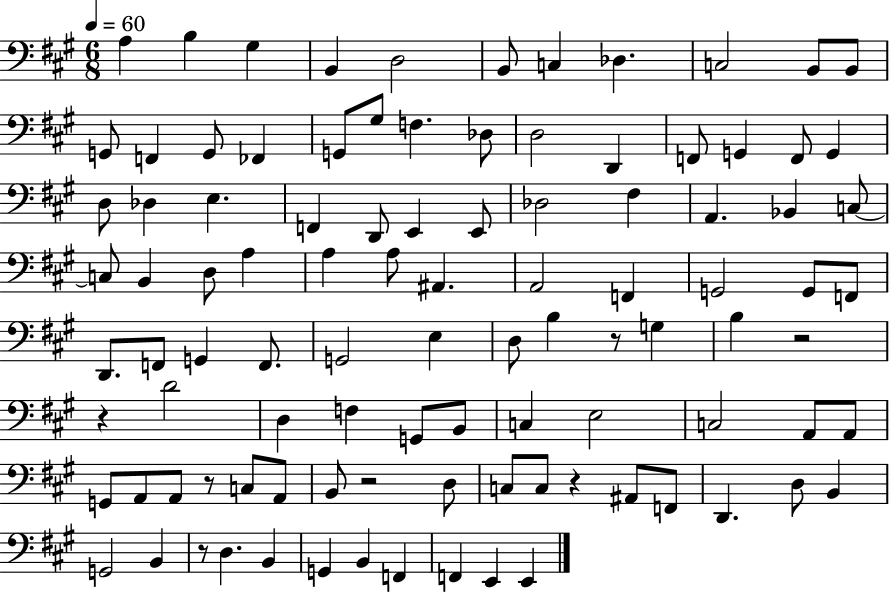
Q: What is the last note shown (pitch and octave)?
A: E2